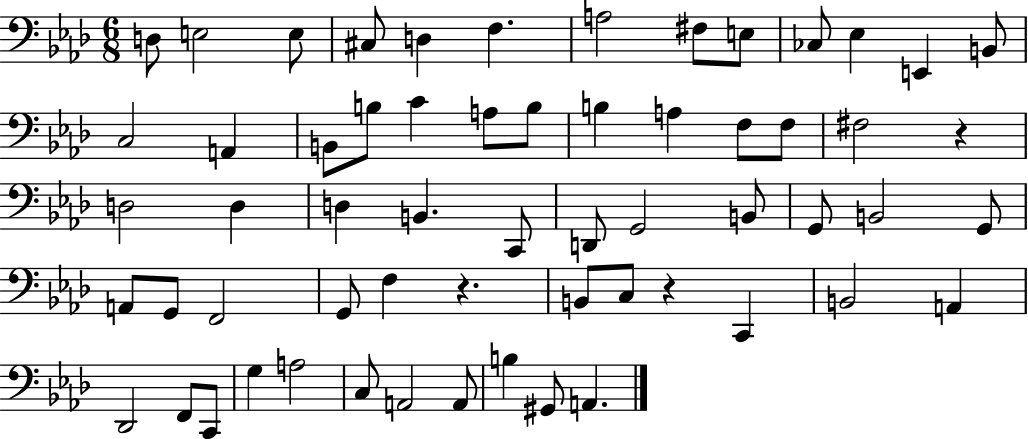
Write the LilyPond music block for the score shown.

{
  \clef bass
  \numericTimeSignature
  \time 6/8
  \key aes \major
  d8 e2 e8 | cis8 d4 f4. | a2 fis8 e8 | ces8 ees4 e,4 b,8 | \break c2 a,4 | b,8 b8 c'4 a8 b8 | b4 a4 f8 f8 | fis2 r4 | \break d2 d4 | d4 b,4. c,8 | d,8 g,2 b,8 | g,8 b,2 g,8 | \break a,8 g,8 f,2 | g,8 f4 r4. | b,8 c8 r4 c,4 | b,2 a,4 | \break des,2 f,8 c,8 | g4 a2 | c8 a,2 a,8 | b4 gis,8 a,4. | \break \bar "|."
}